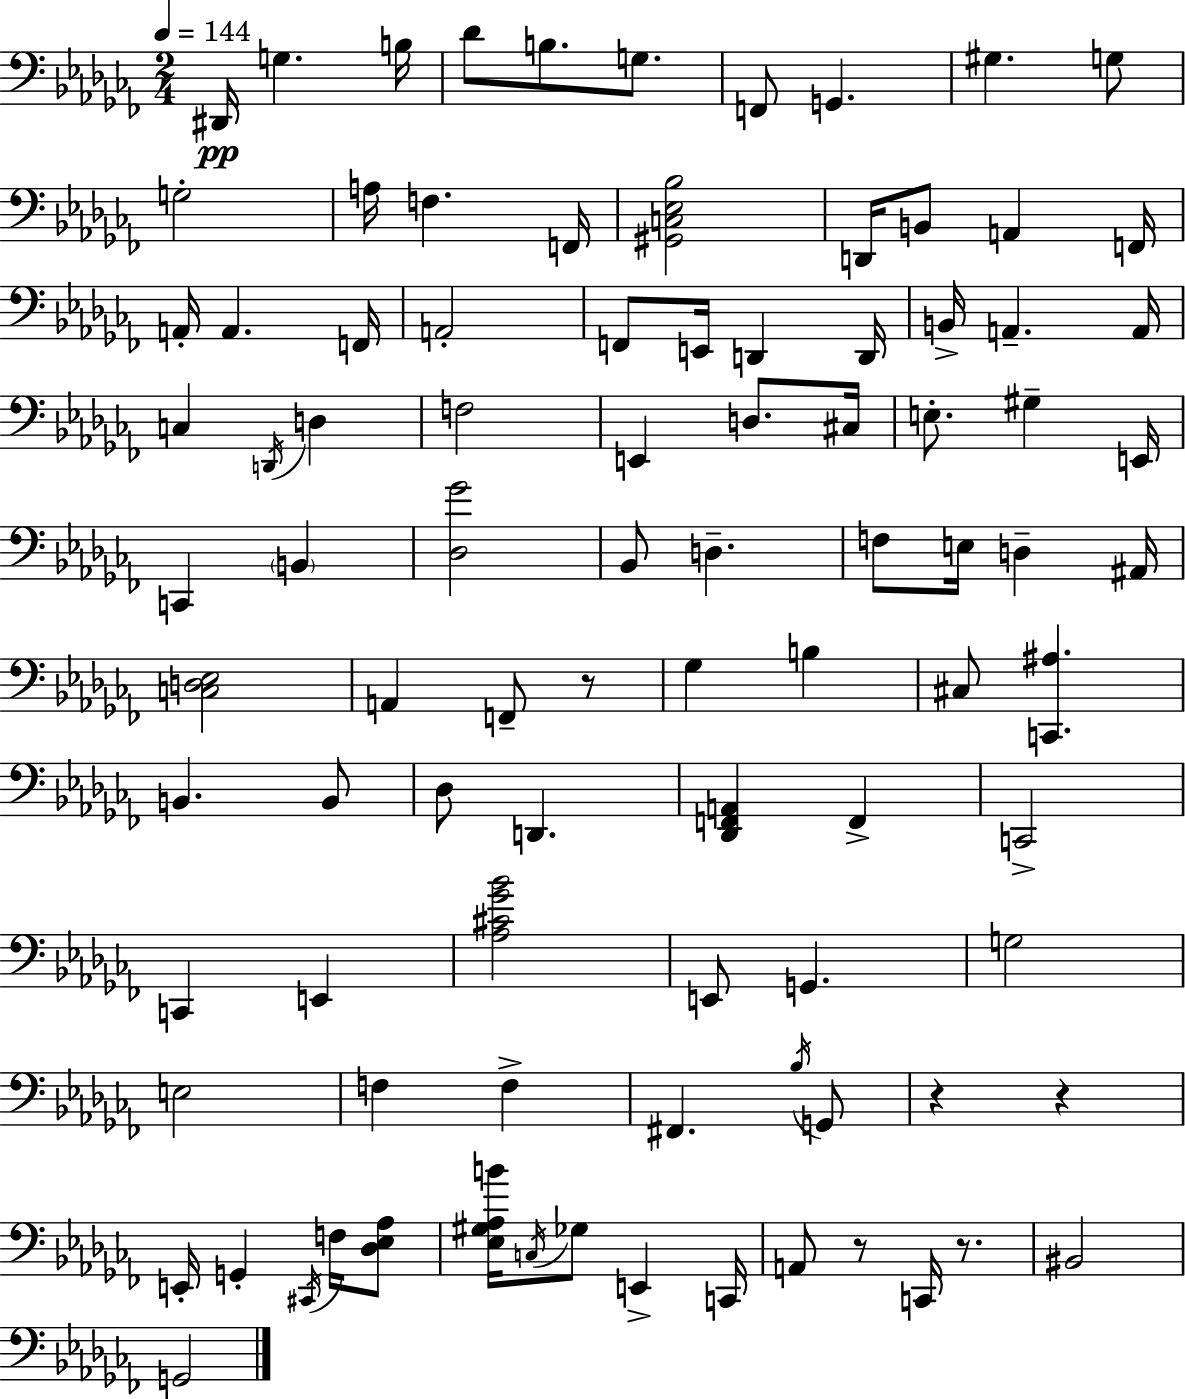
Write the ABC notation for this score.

X:1
T:
M:2/4
L:1/8
Q:1/4=144
K:Abm clef=bass
!pp!^D,,/2 =G,3 =B,/2 | D =B,3/2 =G,3/2 | =F,, =G,,3 | ^G,3 =G, |
.=G,4 | =A,/2 =F,3 =F,,/2 | [^G,,=C,E,B,]4 | =D,,/2 =B,, =A,,2 =F,,/2 |
.=A,,/2 =A,,3 =F,,/2 | .=A,,4 | =F,, =E,,/2 =D,,2 =D,,/2 | !accent!=B,,/2 !tenuto!=A,,3 =A,,/2 |
=C,2 {/=D,,/2} =D,2 | =F,4 | =E,,2 =D,3/2 ^C,/2 | .=E,3/2 !tenuto!^G,2 =E,,/2 |
=C,,2 =B,,2 | [D,G]4 | B,, !tenuto!=D,3 | =F, =E,/2 !tenuto!=D,2 ^A,,/2 |
[=C,=D,E,]4 | =A,,2 !tenuto!=F,, z | G,2 =B,2 | ^C, [=C,,^A,]3 |
=B,,3 =B,, | D, =D,,3 | [D,,=F,,=A,,]2 !accent!=F,,2 | !accent!=C,,4 |
=C,,2 =E,,2 | [A,^CGB]4 | =E,, =G,,3 | =G,4 |
=E,4 | =F,2 !accent!=F,2 | ^F,,3 {/B,/2} =G,, | z2 z2 |
.=E,,/2 .=G,,2 {/^C,,/2} =F,/2 [D,_E,A,] | [E,^G,A,=B]/2 {/=C,/2} _G, !accent!=E,,2 =C,,/2 | =A,, z =C,,/2 z3/2 | ^B,,4 |
=G,,4 |]